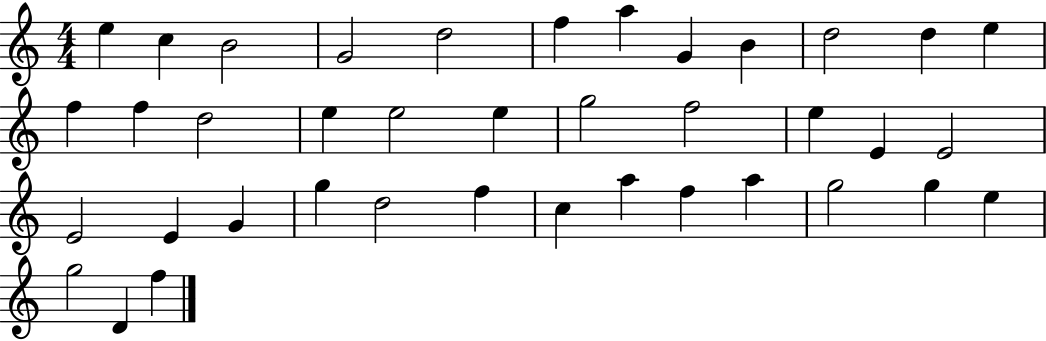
{
  \clef treble
  \numericTimeSignature
  \time 4/4
  \key c \major
  e''4 c''4 b'2 | g'2 d''2 | f''4 a''4 g'4 b'4 | d''2 d''4 e''4 | \break f''4 f''4 d''2 | e''4 e''2 e''4 | g''2 f''2 | e''4 e'4 e'2 | \break e'2 e'4 g'4 | g''4 d''2 f''4 | c''4 a''4 f''4 a''4 | g''2 g''4 e''4 | \break g''2 d'4 f''4 | \bar "|."
}